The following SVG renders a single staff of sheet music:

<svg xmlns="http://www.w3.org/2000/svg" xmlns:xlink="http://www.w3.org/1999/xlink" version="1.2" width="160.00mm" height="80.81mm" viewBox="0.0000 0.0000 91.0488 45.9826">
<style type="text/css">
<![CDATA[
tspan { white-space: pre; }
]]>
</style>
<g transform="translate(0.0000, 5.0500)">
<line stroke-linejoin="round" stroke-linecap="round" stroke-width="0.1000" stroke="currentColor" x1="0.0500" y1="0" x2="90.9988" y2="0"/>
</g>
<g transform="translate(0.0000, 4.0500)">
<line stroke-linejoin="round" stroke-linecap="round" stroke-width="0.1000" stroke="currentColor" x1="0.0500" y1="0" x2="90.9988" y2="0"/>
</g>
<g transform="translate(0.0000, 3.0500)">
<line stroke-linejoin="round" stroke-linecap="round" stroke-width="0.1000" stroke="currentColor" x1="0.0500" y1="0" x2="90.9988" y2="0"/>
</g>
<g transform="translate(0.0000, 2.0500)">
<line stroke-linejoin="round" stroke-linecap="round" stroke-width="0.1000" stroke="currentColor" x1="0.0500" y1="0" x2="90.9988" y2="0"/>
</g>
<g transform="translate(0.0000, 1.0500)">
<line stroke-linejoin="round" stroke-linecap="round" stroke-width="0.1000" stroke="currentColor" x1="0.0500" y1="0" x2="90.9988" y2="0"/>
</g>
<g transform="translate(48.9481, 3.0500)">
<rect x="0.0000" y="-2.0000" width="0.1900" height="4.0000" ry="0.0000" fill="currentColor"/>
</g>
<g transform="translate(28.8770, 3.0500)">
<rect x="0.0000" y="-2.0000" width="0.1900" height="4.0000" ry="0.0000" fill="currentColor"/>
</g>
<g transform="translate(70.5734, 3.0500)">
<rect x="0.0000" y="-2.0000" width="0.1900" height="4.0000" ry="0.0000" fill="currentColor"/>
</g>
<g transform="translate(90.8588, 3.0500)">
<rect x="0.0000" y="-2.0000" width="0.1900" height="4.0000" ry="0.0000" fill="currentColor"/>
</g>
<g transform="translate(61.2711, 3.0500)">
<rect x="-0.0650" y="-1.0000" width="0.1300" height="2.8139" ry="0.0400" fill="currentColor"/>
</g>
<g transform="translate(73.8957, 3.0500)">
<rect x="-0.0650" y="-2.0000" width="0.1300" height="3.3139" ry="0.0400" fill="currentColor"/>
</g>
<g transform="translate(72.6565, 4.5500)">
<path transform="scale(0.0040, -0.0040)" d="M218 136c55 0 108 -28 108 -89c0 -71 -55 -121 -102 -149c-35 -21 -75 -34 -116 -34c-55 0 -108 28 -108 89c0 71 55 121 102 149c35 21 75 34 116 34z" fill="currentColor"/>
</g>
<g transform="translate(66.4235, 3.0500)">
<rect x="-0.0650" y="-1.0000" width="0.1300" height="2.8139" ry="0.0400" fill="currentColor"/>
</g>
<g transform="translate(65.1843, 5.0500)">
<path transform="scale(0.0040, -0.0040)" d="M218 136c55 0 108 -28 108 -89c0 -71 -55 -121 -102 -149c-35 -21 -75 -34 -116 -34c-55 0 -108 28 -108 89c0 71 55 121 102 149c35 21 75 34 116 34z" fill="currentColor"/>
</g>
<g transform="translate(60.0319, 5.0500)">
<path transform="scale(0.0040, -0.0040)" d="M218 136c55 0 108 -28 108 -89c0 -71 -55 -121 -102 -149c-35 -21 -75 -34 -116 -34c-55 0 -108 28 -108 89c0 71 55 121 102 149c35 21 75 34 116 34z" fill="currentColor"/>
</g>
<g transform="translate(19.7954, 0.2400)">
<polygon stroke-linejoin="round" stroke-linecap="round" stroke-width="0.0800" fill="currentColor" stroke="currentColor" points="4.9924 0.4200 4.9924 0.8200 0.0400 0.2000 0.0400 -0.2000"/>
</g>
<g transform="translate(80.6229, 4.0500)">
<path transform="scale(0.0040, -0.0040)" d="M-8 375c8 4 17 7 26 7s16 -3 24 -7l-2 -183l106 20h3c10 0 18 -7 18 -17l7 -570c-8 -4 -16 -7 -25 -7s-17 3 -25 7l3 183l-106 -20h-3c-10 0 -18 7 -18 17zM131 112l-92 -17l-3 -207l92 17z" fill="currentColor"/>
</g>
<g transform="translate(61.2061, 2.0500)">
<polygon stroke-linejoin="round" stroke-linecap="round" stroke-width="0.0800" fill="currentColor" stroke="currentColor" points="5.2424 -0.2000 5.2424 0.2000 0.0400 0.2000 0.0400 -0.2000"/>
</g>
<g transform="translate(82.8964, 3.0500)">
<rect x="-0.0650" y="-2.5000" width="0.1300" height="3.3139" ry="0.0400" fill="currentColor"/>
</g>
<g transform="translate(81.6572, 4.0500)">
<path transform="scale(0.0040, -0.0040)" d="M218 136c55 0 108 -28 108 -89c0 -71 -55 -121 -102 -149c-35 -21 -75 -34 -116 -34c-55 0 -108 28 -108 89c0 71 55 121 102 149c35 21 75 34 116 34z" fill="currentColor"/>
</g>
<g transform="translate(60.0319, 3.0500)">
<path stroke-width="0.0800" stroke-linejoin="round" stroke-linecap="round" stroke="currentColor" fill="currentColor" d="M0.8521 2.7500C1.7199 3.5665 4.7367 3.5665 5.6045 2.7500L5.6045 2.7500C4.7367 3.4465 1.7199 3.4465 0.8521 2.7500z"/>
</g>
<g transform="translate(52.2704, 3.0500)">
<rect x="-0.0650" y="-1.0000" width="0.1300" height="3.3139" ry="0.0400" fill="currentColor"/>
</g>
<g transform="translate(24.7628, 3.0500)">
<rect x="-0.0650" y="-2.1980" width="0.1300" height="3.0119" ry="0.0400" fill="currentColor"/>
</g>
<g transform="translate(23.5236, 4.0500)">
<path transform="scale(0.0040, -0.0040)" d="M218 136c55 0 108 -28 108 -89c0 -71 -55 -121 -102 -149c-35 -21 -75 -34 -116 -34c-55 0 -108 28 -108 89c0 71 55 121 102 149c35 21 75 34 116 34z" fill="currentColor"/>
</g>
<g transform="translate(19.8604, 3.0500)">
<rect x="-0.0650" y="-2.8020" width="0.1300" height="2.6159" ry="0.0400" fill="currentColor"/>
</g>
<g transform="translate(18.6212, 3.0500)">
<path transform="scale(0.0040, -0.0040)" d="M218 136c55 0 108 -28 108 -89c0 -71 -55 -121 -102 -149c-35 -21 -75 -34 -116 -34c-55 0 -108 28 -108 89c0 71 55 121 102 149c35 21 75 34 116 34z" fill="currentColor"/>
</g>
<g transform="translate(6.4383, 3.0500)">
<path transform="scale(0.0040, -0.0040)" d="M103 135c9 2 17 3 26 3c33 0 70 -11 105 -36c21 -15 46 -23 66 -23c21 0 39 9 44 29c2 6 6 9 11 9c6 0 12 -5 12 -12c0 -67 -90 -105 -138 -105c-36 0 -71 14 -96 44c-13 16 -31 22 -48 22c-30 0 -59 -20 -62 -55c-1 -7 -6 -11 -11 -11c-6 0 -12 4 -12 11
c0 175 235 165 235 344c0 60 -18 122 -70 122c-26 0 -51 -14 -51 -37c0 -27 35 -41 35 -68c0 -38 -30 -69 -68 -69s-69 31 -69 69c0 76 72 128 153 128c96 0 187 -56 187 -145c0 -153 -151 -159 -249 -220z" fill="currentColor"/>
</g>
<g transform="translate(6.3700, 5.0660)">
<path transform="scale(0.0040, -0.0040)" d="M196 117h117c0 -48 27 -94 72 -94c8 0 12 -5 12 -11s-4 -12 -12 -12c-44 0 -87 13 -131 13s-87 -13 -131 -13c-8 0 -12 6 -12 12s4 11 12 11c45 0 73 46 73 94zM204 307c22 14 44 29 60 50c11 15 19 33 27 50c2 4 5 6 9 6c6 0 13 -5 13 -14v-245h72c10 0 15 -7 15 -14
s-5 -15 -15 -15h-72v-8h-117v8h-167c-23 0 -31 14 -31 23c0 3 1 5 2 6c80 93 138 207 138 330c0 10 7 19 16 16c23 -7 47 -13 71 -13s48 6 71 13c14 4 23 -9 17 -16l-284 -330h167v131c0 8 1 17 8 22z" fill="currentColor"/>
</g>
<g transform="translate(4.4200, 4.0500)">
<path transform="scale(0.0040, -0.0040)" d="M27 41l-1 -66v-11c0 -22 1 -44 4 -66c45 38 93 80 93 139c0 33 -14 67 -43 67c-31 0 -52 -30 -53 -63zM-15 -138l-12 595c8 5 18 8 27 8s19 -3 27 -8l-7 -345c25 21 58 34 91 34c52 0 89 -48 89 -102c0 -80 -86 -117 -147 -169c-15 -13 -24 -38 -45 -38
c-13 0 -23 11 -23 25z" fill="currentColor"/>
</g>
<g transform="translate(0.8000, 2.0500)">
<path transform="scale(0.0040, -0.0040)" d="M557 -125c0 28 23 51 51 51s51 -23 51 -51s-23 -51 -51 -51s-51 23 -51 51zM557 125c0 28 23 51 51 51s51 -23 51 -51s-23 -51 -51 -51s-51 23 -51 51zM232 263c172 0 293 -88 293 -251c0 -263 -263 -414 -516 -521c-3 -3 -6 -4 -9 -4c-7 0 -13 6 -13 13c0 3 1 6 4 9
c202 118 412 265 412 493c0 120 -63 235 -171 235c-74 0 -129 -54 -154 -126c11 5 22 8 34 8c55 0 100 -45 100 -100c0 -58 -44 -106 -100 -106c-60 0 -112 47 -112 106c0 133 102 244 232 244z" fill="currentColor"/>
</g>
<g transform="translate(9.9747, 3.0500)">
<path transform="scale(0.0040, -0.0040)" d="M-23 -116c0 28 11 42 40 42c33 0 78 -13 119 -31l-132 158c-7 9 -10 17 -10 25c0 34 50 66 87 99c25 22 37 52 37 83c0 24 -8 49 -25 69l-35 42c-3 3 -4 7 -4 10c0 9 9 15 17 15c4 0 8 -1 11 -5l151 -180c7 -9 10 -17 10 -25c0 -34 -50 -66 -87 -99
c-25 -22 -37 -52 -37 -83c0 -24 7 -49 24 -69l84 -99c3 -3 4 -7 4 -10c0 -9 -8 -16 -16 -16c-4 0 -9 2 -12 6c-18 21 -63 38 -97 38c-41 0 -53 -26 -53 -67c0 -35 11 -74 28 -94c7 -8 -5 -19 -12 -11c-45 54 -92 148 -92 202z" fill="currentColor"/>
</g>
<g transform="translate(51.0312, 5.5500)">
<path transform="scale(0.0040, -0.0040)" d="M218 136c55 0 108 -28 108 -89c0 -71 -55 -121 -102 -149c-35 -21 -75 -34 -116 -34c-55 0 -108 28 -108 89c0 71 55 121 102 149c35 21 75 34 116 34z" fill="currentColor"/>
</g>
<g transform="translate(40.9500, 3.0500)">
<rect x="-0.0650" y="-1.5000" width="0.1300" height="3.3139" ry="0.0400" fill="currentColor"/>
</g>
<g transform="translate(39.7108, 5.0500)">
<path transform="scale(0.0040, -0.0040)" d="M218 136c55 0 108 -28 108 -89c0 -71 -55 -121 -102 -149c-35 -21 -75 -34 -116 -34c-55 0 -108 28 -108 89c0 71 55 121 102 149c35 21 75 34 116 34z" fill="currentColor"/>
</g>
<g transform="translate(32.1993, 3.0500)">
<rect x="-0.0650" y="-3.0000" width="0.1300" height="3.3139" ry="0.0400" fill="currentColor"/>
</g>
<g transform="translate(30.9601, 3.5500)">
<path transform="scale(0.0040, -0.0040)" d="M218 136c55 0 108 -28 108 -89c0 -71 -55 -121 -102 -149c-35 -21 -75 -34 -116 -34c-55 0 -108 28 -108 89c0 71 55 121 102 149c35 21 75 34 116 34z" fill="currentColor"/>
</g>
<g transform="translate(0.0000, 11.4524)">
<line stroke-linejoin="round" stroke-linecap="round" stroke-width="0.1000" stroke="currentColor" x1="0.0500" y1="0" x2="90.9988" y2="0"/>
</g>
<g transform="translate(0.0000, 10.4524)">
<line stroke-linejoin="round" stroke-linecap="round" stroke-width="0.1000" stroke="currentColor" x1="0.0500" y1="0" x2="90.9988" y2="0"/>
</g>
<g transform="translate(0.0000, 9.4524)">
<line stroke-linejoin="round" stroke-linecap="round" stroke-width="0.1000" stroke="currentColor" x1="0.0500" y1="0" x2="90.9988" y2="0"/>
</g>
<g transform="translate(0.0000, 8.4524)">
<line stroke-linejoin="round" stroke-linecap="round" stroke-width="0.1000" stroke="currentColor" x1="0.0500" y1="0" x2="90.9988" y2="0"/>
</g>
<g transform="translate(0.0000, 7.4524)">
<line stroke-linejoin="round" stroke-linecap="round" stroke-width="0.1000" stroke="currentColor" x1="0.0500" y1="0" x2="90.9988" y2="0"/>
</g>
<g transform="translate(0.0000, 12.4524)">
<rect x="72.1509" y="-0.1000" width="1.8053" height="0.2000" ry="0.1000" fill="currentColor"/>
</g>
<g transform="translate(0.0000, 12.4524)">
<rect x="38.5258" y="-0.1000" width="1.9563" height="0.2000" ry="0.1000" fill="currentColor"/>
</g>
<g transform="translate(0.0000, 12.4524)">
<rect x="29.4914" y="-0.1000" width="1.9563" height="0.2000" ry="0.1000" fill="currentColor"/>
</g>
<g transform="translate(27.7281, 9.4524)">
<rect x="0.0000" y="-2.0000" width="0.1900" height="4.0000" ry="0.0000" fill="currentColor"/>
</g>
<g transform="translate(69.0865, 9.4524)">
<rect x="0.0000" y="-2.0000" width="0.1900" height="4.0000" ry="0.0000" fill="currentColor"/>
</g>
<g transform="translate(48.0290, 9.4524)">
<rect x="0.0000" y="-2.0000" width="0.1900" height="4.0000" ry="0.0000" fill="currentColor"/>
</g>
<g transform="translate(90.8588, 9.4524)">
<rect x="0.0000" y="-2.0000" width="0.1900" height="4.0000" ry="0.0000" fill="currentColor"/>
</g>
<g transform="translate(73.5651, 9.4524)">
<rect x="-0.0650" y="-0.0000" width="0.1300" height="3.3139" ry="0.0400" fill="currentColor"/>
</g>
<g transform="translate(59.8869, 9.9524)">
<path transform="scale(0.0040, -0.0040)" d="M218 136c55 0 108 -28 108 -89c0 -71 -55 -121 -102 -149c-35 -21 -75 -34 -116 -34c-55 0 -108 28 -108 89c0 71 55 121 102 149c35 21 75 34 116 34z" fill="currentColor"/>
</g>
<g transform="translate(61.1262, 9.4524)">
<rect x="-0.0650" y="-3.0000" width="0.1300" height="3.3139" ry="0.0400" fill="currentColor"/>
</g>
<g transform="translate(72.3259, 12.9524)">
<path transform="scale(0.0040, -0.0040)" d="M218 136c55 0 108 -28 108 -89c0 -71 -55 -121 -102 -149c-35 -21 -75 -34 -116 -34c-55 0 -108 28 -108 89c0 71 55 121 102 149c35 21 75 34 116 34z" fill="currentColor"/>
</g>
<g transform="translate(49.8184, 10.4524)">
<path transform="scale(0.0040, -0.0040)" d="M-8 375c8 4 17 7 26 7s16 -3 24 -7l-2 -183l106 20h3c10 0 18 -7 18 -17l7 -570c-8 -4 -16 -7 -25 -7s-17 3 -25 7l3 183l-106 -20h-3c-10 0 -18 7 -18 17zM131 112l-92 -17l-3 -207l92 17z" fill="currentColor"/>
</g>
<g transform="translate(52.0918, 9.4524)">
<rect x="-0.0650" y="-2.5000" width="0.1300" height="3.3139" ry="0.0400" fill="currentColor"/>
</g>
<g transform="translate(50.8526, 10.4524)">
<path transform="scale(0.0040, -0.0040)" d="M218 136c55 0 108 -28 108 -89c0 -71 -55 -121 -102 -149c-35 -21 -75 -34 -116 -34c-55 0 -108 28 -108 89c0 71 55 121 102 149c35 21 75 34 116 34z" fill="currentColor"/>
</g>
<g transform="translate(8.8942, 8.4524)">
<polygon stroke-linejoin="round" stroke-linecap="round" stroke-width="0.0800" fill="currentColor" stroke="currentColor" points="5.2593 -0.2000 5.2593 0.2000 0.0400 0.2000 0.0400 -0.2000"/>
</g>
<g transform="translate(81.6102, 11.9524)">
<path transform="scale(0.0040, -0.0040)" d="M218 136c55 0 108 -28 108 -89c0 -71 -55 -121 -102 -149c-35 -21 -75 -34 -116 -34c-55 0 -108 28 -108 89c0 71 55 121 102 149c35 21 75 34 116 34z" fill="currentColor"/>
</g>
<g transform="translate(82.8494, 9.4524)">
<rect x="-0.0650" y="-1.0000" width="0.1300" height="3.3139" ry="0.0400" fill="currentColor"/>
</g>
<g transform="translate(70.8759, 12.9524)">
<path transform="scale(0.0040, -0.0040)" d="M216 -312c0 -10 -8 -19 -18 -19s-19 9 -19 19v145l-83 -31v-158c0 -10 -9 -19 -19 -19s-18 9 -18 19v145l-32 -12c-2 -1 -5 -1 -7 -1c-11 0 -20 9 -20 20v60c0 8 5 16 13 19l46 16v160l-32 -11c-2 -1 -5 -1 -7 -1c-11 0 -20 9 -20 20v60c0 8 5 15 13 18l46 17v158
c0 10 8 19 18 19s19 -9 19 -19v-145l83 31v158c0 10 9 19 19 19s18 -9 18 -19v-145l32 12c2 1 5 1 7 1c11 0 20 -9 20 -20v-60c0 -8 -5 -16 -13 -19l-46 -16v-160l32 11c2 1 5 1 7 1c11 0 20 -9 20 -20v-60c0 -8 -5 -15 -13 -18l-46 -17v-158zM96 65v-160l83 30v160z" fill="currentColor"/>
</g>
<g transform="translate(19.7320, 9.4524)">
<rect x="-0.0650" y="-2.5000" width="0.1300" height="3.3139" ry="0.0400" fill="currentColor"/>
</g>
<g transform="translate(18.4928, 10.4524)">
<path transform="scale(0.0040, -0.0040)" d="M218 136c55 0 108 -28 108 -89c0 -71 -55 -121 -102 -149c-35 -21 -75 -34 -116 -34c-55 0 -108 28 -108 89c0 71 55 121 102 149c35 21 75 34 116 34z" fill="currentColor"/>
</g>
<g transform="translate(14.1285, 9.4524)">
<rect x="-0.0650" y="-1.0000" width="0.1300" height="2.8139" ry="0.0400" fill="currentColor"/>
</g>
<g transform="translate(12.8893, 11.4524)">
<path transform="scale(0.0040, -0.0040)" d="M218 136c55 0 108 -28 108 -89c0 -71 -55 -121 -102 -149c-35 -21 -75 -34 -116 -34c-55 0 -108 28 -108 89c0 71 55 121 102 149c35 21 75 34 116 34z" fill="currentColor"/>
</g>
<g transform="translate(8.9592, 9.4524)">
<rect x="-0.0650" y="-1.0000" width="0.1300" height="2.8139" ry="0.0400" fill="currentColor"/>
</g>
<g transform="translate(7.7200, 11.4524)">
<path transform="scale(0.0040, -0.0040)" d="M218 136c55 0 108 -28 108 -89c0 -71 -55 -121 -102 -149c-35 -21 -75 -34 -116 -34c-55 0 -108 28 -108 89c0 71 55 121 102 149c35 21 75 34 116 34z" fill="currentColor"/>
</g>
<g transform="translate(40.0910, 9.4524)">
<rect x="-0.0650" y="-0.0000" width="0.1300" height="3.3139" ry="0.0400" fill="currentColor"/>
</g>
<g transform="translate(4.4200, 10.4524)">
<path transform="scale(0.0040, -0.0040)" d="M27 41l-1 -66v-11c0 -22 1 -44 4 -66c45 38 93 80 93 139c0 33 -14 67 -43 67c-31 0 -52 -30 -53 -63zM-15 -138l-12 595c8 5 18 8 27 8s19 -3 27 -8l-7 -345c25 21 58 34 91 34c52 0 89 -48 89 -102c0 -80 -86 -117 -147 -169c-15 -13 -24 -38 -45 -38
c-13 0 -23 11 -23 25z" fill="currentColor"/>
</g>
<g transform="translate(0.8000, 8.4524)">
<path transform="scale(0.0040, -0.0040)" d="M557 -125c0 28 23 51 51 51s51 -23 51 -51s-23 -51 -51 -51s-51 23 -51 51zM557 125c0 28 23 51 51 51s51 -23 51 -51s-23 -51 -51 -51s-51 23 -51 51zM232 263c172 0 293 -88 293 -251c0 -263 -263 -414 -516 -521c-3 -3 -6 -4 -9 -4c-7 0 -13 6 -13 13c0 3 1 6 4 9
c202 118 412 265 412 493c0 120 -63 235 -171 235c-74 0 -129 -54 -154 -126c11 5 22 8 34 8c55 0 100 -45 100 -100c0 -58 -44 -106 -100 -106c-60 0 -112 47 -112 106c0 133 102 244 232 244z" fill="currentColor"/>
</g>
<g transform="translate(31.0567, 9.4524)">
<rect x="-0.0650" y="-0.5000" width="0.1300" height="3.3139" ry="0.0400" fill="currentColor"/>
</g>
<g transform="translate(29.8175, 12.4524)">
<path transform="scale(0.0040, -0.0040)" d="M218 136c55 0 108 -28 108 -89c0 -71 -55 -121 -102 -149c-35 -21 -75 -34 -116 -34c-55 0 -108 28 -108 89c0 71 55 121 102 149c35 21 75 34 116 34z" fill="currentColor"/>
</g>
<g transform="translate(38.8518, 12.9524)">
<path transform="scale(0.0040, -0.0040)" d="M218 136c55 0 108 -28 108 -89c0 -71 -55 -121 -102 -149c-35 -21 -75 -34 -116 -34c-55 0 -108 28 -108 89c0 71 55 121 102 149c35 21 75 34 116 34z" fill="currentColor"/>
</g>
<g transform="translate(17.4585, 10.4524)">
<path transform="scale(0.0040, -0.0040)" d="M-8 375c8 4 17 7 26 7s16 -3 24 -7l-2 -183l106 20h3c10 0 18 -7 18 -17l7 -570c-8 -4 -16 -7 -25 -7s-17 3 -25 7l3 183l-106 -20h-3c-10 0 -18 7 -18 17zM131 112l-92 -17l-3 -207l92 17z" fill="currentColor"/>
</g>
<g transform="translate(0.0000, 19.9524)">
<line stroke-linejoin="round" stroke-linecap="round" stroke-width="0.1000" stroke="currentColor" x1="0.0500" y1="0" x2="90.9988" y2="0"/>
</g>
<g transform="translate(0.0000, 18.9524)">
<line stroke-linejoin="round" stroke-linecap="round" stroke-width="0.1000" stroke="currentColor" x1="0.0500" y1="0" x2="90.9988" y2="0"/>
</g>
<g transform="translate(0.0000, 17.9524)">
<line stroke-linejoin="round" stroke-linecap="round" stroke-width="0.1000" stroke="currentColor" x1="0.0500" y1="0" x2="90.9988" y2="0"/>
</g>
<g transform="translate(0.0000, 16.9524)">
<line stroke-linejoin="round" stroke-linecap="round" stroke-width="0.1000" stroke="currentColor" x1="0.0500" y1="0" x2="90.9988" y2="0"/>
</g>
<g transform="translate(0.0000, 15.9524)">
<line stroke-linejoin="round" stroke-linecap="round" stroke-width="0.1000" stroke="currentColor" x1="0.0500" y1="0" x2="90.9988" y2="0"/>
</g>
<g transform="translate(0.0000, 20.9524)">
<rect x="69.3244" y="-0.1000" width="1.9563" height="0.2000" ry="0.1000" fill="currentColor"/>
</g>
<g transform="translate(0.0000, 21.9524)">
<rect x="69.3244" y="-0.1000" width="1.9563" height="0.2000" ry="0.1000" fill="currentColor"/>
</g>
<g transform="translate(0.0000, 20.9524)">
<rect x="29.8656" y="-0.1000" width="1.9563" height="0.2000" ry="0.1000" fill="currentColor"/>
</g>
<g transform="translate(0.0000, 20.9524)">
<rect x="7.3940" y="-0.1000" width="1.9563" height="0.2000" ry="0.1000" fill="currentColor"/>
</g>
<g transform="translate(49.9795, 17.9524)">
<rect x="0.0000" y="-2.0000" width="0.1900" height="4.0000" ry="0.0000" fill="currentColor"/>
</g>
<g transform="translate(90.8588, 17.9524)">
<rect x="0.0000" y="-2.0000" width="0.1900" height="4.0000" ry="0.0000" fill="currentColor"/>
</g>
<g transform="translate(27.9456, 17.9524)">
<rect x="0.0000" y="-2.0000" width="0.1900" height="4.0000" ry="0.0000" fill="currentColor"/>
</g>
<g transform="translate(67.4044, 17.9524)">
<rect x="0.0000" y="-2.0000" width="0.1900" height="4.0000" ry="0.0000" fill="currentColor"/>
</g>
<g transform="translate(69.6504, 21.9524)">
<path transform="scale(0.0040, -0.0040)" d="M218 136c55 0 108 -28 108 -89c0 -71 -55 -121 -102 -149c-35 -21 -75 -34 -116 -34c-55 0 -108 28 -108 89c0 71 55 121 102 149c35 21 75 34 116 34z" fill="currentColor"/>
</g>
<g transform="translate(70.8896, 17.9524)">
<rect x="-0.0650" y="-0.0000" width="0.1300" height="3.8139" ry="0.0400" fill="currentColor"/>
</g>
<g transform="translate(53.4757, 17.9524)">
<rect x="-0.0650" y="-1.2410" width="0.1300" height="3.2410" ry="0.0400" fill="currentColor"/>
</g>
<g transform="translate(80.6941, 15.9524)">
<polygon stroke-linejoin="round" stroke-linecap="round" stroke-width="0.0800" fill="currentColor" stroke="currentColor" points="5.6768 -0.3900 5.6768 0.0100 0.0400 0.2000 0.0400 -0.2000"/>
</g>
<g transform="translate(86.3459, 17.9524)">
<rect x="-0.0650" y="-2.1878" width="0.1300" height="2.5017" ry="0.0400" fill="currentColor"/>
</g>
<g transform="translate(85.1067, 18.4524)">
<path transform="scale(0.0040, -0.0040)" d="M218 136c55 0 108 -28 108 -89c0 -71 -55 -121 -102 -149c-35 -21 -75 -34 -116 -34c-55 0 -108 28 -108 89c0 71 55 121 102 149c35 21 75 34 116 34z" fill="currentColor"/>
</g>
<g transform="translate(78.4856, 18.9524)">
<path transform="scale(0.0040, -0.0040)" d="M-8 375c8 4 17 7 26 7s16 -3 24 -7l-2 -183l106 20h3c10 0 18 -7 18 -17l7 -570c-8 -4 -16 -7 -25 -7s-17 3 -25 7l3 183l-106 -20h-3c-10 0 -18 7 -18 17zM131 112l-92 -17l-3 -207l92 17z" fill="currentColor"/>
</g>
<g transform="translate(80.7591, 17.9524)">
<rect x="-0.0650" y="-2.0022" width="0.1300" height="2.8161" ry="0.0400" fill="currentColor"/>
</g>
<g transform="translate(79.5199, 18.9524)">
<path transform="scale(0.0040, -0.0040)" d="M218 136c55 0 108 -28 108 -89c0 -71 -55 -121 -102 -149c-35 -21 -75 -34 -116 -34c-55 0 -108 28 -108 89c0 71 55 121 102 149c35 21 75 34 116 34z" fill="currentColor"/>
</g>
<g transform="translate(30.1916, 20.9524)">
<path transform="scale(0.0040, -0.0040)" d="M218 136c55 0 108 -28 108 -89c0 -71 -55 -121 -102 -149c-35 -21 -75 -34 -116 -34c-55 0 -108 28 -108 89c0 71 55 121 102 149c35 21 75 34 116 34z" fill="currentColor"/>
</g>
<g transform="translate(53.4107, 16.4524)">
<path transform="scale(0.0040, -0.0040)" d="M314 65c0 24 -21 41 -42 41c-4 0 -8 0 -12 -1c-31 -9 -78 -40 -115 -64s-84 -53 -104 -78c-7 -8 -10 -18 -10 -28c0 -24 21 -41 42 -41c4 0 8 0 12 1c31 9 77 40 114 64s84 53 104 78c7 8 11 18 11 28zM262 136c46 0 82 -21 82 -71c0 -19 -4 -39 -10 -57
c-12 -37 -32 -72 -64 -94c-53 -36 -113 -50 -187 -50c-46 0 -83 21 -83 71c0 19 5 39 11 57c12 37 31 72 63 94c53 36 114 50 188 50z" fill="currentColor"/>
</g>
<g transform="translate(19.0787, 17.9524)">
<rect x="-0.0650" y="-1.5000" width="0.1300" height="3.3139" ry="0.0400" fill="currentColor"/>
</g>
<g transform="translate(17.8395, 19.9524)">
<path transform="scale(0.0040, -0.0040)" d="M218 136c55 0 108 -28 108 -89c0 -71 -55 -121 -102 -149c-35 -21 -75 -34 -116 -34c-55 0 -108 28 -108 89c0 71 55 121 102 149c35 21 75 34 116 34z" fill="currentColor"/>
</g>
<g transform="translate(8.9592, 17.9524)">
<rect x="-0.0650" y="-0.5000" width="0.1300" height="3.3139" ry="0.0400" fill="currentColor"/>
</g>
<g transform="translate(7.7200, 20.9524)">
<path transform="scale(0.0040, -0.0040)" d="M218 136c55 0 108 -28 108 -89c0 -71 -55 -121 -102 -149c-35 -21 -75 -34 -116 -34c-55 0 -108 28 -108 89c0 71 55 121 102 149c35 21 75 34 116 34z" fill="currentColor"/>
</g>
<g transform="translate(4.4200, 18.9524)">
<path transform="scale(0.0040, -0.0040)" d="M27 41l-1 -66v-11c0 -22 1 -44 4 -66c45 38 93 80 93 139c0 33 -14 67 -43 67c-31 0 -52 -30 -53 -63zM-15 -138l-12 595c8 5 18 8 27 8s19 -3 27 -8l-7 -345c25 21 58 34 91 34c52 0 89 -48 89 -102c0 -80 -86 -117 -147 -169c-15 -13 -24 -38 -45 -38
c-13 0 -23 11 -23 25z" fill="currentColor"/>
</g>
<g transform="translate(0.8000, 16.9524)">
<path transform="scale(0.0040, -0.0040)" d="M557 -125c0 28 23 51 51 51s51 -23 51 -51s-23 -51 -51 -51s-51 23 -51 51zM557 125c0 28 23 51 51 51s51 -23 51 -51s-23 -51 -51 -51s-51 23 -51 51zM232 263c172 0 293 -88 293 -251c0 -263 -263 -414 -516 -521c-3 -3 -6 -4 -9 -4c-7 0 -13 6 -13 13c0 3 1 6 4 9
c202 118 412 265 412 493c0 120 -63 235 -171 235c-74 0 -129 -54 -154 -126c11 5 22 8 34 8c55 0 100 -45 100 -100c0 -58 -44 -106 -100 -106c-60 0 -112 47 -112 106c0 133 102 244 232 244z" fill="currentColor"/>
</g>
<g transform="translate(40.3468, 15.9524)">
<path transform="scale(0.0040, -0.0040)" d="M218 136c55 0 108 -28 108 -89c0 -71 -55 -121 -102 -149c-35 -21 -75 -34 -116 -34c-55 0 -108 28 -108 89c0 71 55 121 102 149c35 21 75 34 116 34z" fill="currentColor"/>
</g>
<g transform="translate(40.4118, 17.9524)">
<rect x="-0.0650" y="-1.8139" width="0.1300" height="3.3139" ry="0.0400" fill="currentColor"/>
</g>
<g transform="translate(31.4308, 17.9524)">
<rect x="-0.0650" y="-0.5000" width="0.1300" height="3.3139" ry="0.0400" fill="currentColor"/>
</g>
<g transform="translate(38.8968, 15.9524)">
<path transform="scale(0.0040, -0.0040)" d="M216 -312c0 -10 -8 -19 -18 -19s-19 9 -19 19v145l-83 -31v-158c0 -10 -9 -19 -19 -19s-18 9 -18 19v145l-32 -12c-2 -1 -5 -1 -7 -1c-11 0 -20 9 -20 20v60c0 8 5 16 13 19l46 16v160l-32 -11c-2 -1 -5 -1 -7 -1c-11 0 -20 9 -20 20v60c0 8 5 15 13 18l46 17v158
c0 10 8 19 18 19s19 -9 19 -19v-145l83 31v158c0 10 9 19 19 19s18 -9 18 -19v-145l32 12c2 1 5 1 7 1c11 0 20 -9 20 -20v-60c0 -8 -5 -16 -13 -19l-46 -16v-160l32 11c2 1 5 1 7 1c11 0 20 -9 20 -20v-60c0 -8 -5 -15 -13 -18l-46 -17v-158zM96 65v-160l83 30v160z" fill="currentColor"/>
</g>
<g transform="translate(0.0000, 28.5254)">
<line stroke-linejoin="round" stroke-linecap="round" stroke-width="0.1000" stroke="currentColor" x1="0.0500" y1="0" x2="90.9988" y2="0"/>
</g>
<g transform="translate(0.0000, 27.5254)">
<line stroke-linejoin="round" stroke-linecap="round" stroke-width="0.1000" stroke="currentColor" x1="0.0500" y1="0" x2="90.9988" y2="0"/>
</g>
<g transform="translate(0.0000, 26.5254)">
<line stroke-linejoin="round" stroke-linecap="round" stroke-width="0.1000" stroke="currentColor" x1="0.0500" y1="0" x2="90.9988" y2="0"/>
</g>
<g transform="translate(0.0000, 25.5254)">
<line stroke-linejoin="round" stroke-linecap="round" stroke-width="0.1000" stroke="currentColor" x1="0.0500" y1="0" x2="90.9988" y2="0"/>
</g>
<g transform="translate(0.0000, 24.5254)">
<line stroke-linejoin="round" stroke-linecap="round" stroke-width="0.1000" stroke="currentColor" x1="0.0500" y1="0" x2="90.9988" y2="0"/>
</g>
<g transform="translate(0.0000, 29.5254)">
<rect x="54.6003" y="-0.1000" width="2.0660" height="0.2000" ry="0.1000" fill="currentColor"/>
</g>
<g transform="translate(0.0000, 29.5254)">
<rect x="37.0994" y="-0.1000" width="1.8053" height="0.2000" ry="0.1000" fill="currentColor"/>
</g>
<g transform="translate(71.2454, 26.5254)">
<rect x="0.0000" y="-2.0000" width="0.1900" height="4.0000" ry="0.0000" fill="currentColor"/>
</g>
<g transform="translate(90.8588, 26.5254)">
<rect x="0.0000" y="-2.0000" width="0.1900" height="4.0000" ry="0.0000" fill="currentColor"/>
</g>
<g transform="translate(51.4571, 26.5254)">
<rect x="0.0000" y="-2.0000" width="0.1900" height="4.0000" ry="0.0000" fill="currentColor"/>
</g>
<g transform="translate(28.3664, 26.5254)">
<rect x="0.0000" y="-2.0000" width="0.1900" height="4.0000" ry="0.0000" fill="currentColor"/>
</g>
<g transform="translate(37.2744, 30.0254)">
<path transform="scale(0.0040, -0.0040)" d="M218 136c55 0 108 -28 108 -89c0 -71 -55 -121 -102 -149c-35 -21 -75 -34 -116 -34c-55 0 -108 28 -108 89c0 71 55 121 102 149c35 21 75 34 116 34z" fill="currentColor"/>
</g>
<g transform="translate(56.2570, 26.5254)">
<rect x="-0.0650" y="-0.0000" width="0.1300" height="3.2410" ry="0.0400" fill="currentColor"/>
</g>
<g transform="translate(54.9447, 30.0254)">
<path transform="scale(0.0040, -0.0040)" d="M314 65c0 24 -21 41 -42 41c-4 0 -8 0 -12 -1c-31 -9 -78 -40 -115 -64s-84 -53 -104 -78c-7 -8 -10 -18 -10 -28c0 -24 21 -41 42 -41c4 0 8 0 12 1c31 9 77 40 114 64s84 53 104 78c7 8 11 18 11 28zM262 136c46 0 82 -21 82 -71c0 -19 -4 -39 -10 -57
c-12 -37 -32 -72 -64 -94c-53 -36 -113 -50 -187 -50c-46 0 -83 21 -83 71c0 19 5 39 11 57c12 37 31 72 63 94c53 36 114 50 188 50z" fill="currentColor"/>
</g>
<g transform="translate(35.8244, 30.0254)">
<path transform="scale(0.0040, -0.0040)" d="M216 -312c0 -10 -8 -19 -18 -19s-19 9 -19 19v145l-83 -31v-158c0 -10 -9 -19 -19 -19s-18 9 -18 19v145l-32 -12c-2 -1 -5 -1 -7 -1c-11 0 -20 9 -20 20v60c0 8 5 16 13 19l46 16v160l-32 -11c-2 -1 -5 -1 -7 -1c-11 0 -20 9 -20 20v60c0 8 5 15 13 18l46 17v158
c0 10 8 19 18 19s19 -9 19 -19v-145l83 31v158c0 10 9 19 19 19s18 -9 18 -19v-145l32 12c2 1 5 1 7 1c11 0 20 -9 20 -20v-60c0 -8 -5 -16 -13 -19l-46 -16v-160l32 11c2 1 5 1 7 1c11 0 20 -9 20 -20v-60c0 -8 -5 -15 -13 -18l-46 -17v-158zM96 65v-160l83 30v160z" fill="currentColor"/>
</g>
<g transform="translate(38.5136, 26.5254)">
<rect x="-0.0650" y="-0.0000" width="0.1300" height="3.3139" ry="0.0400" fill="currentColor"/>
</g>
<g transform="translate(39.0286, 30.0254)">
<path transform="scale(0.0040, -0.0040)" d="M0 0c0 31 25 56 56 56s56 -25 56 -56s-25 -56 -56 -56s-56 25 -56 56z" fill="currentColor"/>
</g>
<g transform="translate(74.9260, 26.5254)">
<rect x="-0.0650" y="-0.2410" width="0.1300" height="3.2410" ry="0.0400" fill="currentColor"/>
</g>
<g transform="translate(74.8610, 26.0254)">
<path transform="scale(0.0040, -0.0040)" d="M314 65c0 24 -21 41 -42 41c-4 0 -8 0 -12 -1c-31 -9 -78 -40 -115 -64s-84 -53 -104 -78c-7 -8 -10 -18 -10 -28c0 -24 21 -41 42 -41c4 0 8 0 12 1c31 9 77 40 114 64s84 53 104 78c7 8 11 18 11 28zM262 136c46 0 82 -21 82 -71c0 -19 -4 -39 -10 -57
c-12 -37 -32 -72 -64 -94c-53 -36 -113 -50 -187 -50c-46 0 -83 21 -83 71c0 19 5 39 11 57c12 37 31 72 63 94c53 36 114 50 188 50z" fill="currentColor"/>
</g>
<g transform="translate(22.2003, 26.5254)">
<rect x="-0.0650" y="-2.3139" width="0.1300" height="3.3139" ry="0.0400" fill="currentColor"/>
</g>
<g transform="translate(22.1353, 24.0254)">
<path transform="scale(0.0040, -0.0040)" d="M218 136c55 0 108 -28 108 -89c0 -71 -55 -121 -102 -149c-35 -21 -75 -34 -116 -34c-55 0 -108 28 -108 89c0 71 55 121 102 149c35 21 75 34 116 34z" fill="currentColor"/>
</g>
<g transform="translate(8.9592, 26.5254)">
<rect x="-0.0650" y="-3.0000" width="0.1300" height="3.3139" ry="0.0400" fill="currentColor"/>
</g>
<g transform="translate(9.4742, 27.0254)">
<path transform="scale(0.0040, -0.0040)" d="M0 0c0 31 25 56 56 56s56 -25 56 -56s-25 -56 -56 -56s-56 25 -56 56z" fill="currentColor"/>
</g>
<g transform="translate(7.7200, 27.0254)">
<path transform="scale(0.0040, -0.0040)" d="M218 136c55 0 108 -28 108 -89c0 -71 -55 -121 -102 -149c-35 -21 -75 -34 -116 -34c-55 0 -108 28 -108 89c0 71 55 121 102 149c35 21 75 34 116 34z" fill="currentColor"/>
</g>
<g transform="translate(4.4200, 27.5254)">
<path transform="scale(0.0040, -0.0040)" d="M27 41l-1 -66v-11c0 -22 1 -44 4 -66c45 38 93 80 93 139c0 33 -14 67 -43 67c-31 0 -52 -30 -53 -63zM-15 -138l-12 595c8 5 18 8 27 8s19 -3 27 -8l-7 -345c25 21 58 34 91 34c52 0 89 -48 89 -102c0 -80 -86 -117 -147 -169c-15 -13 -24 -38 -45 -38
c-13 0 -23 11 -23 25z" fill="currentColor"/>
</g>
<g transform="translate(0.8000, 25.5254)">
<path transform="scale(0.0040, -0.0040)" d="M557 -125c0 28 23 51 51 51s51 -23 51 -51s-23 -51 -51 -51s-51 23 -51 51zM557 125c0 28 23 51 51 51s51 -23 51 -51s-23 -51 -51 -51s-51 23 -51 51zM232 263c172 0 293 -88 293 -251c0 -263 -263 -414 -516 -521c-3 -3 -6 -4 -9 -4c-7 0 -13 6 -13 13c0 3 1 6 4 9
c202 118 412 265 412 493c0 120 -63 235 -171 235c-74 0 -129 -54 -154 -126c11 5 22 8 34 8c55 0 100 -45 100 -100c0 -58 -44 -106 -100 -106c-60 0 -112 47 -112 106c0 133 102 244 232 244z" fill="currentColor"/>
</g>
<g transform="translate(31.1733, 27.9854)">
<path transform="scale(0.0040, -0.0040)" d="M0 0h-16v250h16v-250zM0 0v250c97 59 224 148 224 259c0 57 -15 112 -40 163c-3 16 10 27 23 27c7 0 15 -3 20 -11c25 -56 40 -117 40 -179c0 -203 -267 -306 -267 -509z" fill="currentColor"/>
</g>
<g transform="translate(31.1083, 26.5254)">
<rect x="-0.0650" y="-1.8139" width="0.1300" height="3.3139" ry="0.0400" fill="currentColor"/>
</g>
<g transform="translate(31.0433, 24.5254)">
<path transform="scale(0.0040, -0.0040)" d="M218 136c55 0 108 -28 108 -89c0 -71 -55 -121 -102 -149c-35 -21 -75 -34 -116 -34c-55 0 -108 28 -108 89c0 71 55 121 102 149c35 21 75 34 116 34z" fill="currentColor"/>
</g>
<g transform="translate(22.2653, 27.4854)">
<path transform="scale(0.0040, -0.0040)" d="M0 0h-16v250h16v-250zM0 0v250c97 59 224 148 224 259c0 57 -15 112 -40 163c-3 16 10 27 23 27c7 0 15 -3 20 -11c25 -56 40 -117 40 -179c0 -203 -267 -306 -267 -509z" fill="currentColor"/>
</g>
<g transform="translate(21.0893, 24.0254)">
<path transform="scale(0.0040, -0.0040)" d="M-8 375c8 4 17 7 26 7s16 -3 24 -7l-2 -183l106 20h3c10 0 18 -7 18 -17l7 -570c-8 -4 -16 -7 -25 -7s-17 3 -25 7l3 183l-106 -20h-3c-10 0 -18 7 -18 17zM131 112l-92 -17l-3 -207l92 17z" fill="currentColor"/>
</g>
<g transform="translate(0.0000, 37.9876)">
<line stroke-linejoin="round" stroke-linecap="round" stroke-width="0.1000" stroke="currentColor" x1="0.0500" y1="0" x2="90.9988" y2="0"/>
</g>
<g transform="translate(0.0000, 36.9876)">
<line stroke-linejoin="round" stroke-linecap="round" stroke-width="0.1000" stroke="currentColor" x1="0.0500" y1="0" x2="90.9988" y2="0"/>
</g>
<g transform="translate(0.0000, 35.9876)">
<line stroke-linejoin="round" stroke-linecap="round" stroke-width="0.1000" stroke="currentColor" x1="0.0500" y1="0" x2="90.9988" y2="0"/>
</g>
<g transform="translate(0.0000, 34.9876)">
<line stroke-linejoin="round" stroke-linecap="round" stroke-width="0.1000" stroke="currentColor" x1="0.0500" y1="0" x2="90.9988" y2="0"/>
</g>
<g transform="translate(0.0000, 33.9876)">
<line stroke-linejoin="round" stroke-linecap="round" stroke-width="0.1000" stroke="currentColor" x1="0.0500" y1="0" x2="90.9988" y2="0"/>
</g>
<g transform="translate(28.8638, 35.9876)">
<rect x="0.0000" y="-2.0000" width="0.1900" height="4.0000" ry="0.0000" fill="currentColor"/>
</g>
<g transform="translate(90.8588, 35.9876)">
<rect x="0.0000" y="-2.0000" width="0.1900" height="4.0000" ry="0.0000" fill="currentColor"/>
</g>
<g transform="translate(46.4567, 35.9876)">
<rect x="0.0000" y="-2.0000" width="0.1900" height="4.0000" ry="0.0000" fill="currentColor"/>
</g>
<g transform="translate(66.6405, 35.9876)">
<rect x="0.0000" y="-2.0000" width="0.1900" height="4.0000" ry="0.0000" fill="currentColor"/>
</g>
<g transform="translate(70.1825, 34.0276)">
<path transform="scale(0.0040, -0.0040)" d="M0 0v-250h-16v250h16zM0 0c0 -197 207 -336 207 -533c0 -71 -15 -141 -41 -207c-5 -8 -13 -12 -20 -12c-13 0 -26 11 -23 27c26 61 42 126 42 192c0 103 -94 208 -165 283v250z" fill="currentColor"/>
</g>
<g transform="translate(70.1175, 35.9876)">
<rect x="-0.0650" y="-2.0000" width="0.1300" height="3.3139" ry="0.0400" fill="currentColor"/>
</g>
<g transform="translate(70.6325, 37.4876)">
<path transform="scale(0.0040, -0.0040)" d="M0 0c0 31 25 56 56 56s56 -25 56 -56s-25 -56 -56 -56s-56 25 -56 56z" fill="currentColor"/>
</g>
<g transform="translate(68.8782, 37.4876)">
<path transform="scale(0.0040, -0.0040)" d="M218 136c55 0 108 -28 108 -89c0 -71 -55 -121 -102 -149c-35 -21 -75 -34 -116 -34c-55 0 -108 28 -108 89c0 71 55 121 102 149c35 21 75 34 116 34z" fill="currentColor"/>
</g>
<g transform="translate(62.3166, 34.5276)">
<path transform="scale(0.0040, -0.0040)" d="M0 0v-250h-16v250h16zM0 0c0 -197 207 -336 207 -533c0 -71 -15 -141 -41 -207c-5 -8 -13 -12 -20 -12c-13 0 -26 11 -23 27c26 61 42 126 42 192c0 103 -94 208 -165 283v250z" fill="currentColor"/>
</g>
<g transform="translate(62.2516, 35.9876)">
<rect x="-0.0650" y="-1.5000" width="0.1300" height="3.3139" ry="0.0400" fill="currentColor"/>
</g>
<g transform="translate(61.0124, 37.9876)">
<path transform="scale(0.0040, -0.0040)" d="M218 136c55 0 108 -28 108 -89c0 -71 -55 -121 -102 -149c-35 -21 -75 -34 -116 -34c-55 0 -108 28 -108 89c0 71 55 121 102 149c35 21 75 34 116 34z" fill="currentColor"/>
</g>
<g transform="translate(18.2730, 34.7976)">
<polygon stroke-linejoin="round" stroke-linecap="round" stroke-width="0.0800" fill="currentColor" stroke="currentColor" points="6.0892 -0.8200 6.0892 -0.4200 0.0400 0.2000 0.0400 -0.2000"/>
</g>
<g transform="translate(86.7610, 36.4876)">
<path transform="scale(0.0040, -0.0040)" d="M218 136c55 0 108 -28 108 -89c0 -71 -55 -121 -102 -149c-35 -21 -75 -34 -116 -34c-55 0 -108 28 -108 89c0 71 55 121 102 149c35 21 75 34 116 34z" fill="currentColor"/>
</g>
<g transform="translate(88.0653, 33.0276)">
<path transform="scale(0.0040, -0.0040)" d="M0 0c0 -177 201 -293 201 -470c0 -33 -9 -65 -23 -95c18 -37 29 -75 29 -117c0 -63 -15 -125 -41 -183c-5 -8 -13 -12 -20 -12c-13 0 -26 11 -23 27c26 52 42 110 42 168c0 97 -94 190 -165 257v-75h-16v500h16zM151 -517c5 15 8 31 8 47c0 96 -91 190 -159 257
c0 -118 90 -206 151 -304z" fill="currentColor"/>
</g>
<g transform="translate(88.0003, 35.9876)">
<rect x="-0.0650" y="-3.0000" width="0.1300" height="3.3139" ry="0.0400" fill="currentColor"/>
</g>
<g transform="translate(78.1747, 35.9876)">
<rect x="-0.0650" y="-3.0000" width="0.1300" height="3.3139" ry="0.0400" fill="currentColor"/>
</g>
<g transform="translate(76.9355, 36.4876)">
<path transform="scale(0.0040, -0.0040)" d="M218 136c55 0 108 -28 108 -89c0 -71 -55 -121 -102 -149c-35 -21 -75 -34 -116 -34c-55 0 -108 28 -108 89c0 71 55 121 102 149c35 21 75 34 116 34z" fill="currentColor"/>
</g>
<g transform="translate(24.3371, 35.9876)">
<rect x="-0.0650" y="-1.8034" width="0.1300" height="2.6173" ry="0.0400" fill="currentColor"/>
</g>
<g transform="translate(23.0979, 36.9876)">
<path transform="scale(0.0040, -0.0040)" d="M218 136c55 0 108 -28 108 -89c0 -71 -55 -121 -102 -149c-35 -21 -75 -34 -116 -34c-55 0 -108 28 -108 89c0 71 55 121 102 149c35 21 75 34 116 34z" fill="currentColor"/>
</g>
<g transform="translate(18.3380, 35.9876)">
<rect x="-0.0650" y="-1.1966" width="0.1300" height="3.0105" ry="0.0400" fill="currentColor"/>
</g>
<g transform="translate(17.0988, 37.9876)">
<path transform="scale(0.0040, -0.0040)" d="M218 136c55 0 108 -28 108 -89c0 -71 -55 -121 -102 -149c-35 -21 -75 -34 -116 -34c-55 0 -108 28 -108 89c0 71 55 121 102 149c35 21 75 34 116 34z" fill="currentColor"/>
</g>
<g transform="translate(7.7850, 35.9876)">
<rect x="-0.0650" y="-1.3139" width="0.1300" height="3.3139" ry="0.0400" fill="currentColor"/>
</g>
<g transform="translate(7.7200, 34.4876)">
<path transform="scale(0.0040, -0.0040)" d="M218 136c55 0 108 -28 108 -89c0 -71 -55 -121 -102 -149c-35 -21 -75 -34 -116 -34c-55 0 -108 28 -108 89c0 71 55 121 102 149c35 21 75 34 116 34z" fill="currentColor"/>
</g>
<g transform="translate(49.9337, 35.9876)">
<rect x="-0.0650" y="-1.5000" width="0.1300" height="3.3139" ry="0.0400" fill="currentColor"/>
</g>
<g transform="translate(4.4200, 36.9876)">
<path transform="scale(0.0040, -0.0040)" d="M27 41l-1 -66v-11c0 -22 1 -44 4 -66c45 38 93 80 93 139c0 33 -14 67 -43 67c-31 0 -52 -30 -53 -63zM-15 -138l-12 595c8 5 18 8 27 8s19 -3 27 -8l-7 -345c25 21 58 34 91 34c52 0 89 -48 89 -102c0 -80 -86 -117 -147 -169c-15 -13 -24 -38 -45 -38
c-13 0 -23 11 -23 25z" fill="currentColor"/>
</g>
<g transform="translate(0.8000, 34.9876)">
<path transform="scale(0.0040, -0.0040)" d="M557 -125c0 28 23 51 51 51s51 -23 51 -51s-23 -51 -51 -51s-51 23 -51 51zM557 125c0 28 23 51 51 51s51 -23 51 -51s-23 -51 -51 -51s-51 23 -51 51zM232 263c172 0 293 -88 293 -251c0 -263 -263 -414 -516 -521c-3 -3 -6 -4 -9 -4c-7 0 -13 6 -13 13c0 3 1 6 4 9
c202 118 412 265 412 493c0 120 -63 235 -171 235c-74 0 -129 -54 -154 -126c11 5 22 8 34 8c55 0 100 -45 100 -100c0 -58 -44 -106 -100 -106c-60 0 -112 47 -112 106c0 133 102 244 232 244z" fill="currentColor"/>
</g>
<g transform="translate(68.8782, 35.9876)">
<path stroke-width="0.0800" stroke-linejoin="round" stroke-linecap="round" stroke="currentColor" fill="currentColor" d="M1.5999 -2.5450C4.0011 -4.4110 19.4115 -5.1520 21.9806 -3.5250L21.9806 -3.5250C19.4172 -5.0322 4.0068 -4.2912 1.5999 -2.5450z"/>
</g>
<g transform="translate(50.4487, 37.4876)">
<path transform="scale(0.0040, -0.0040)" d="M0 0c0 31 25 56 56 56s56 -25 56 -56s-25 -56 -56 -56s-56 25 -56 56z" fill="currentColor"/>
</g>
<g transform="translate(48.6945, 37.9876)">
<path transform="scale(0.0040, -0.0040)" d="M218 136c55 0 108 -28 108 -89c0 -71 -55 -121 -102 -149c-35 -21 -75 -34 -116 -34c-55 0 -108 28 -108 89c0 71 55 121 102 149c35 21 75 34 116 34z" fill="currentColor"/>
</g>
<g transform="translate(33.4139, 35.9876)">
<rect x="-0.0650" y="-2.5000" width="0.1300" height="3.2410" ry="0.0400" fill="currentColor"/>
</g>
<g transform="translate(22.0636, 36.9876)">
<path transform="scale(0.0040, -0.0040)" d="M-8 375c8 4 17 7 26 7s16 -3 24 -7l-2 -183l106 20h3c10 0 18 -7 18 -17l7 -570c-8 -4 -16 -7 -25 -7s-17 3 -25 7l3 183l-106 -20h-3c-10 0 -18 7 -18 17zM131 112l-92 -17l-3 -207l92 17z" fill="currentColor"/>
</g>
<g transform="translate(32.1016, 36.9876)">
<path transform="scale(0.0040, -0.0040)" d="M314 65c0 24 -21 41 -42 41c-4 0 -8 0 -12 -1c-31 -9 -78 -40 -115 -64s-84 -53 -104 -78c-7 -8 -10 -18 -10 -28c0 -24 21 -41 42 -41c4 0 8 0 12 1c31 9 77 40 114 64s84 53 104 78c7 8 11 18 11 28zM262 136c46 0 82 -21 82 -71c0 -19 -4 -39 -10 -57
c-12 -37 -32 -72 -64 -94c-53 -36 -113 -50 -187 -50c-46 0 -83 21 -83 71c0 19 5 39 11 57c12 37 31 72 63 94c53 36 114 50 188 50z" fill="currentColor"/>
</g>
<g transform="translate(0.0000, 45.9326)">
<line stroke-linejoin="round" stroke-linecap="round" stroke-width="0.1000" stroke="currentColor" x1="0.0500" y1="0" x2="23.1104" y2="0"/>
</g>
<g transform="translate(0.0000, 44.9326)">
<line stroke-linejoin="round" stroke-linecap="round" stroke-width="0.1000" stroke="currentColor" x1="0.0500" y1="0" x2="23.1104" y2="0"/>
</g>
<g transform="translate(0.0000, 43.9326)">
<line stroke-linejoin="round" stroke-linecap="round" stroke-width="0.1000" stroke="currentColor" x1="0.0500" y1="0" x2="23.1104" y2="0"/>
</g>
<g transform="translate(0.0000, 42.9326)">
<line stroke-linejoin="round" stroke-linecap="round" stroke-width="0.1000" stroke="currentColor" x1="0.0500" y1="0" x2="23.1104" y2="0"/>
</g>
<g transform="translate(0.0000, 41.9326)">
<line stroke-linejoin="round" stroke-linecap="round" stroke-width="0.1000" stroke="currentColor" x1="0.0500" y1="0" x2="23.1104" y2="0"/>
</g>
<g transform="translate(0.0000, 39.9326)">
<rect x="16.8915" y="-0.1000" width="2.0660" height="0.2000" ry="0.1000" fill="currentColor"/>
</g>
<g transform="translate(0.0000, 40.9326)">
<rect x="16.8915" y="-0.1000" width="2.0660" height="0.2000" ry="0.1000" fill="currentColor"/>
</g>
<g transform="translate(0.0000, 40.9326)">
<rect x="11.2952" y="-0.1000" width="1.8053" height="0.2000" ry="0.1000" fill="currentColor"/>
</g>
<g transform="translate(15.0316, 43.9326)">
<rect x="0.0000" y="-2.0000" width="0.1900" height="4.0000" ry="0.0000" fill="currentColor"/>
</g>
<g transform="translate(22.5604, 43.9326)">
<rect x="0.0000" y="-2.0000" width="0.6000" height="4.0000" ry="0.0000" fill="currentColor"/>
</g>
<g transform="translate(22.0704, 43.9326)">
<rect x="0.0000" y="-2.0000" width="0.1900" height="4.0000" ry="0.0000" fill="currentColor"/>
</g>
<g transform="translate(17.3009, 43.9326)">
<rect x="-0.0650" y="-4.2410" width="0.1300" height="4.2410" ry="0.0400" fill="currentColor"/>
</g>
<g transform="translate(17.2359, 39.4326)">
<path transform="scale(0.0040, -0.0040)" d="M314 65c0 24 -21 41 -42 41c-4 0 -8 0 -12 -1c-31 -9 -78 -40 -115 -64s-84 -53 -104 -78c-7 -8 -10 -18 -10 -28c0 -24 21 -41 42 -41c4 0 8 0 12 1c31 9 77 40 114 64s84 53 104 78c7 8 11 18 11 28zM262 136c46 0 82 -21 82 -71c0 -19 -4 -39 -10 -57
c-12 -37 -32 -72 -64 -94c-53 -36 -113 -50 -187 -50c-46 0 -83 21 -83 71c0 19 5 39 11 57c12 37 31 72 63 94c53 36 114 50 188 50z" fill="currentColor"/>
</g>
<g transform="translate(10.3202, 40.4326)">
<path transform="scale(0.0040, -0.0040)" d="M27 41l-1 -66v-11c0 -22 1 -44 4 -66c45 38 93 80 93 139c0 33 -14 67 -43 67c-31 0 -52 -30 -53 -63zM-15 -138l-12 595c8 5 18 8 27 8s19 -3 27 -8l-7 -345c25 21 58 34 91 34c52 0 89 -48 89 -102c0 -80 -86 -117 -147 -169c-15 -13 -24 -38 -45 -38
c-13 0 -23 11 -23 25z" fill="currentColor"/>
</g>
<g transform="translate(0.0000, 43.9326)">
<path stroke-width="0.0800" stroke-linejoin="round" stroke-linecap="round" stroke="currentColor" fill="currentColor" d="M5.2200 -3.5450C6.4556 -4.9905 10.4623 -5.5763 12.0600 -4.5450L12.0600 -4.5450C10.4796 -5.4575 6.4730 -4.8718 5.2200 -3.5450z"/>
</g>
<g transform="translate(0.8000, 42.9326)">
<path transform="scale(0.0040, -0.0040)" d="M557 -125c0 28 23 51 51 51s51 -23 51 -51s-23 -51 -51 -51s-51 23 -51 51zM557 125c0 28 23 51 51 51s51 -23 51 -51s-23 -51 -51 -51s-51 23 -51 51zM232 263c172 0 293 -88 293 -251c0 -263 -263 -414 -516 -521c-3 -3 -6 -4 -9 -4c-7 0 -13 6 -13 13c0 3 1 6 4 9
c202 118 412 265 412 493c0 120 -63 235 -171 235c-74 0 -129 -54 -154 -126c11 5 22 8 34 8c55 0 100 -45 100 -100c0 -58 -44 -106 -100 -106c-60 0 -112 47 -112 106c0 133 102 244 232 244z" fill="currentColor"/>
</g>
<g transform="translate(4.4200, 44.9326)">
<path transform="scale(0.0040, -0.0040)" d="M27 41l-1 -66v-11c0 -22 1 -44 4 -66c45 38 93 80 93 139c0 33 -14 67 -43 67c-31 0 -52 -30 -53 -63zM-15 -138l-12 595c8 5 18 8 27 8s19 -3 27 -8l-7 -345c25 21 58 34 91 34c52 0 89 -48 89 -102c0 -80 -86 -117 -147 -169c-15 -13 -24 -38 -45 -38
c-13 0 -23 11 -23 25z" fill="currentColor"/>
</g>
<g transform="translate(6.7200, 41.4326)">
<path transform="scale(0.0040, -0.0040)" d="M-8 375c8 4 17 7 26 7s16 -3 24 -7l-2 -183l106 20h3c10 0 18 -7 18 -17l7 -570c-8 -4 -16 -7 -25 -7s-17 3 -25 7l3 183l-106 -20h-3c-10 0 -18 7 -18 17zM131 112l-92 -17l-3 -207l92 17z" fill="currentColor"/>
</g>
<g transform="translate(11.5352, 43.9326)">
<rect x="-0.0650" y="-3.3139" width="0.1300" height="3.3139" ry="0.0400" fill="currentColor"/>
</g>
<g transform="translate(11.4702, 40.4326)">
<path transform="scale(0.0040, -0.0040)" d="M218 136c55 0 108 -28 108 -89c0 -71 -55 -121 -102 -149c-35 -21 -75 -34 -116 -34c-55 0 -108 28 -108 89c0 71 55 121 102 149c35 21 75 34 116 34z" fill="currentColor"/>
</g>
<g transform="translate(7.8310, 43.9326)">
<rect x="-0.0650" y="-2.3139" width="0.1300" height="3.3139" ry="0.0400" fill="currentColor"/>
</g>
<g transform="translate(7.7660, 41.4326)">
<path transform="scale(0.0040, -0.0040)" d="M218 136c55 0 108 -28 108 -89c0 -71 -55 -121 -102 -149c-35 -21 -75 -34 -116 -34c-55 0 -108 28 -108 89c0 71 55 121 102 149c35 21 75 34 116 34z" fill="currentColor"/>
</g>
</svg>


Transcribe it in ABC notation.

X:1
T:
M:2/4
L:1/8
K:F clef=bass
z2 D, B,, | C,2 G,,2 | F,,2 G,,- G,, | A,,2 =B,,2 |
G,, G,, =B,,2 | E,,2 D,,2 | =B,,2 C,2 | ^D,,2 F,,2 |
E,,2 G,,2 | E,,2 ^A,2 | G,4 | C,,2 =B,, C, |
C,3 =B, | A, ^D,,3 | D,,4 | E,4 |
G,2 G,, =B,, | B,,4 | G,,3 G,, | (A,,3/2 C,2 C,/2 |
=B,2 _D2) | F4 |]